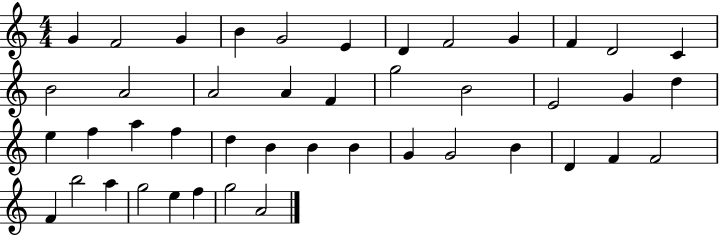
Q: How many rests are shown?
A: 0